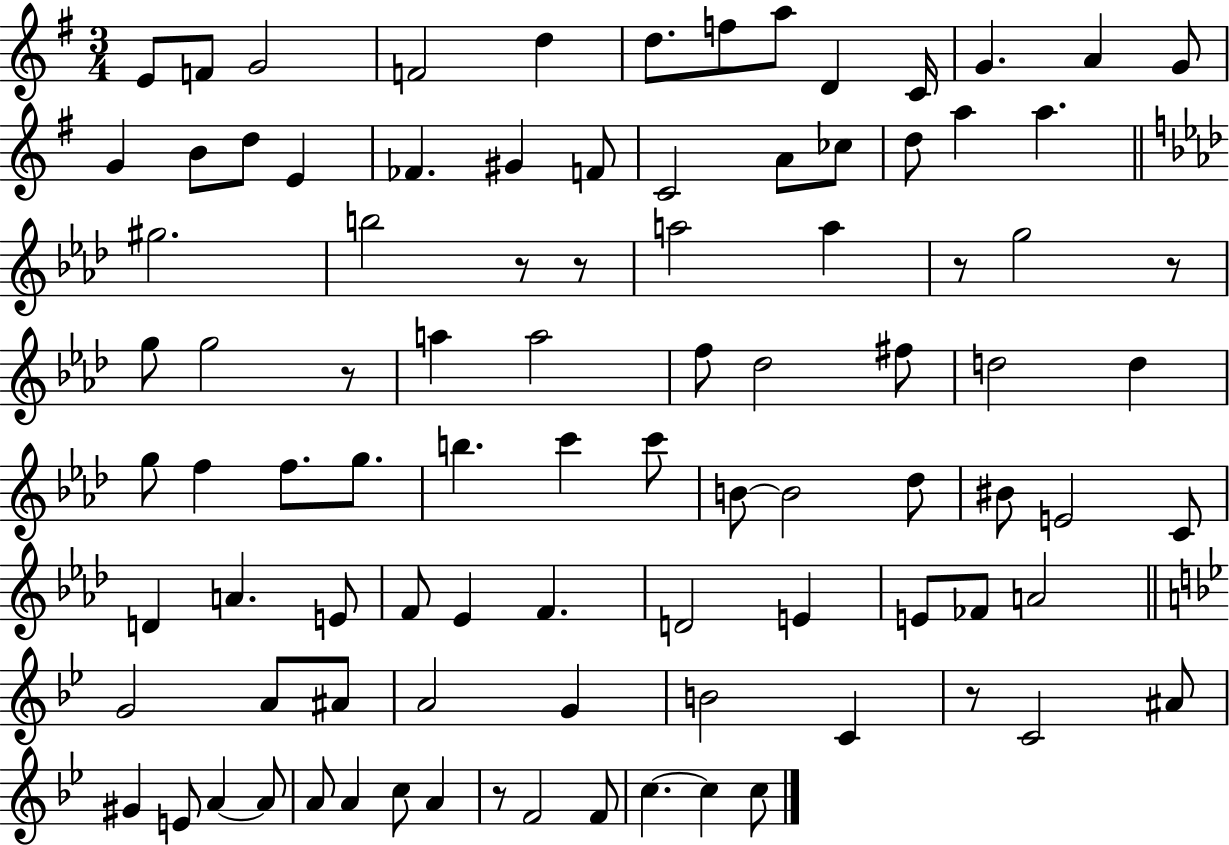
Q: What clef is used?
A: treble